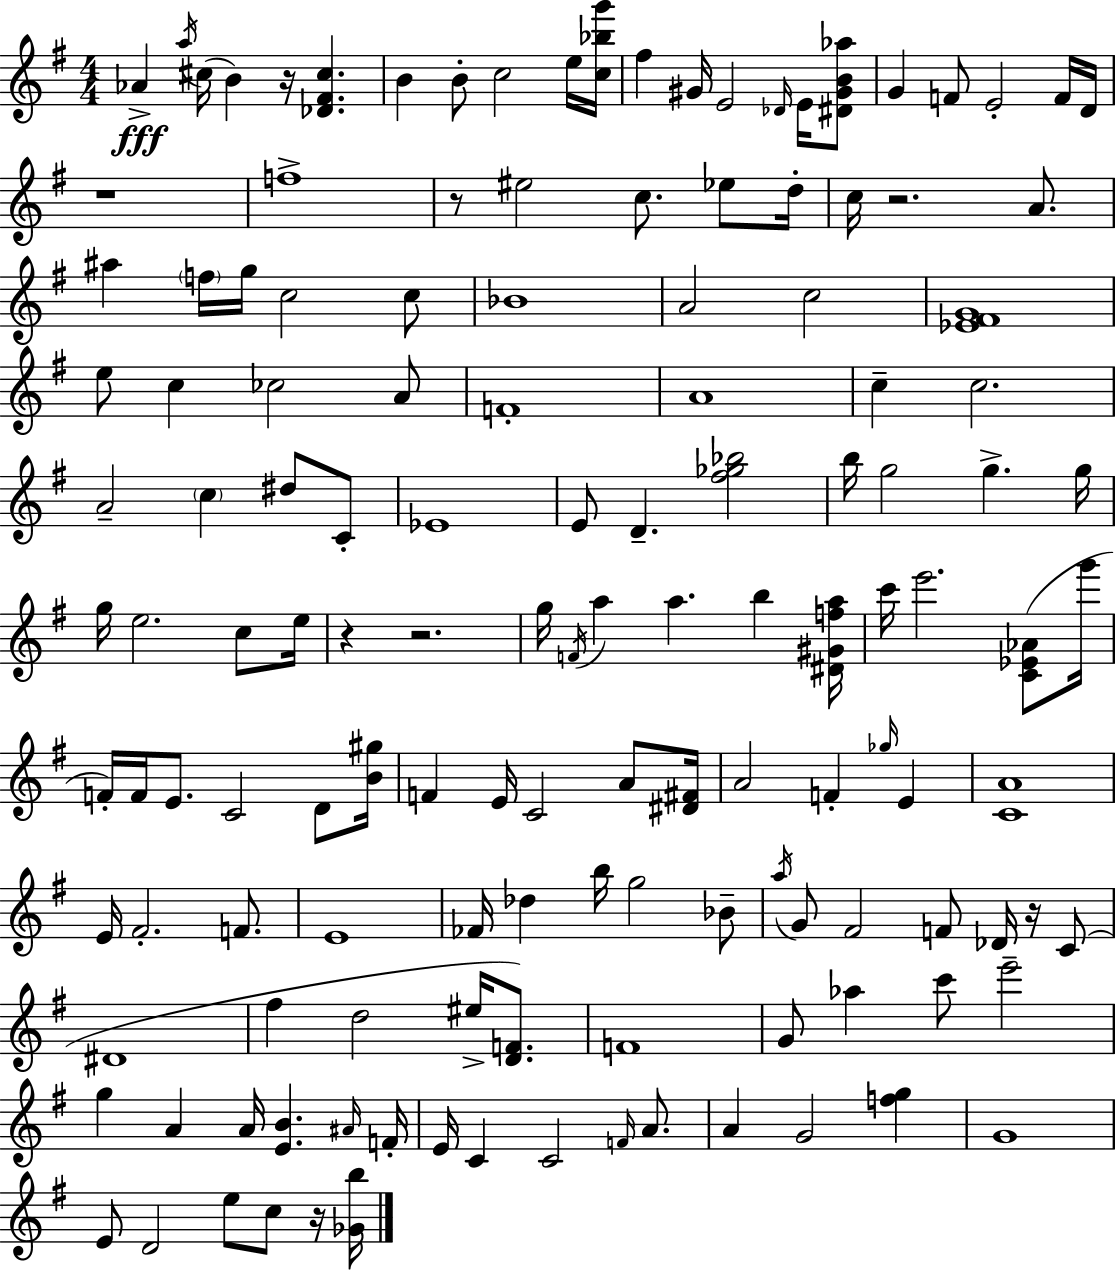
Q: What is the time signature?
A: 4/4